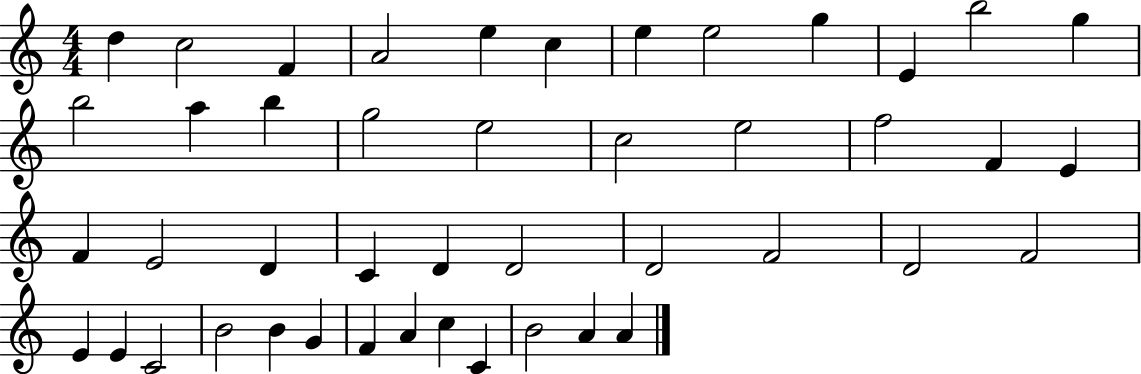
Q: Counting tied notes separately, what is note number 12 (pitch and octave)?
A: G5